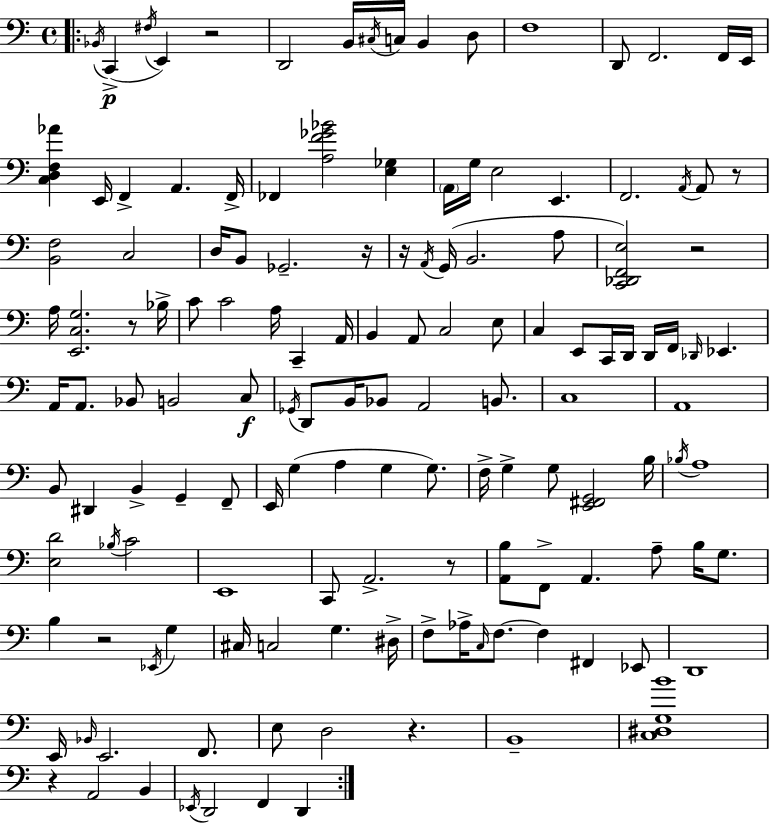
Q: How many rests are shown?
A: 10